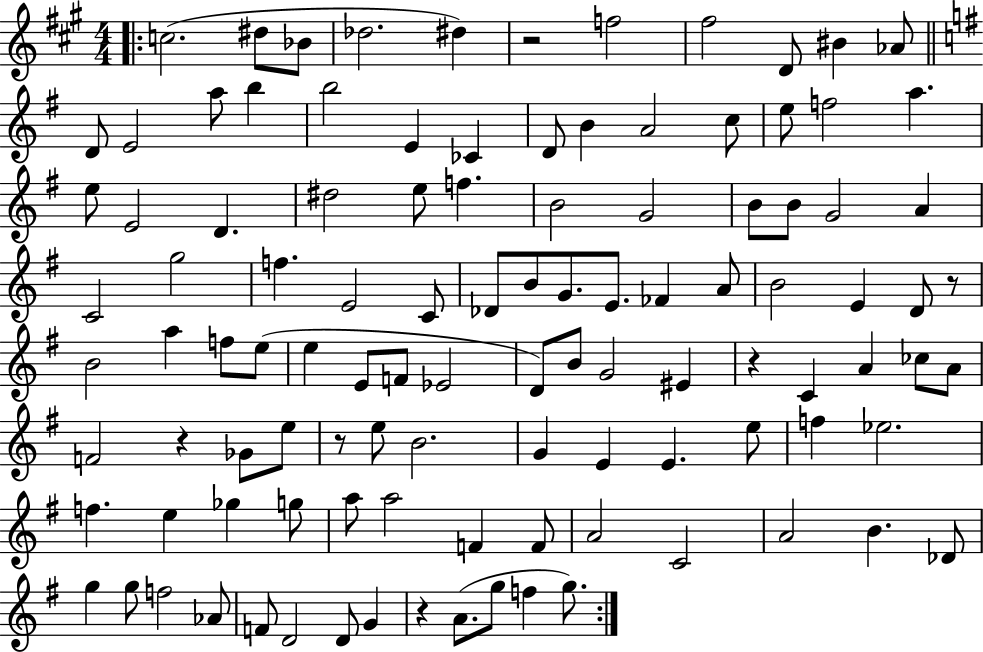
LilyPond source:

{
  \clef treble
  \numericTimeSignature
  \time 4/4
  \key a \major
  \repeat volta 2 { \bar ".|:" c''2.( dis''8 bes'8 | des''2. dis''4) | r2 f''2 | fis''2 d'8 bis'4 aes'8 | \break \bar "||" \break \key g \major d'8 e'2 a''8 b''4 | b''2 e'4 ces'4 | d'8 b'4 a'2 c''8 | e''8 f''2 a''4. | \break e''8 e'2 d'4. | dis''2 e''8 f''4. | b'2 g'2 | b'8 b'8 g'2 a'4 | \break c'2 g''2 | f''4. e'2 c'8 | des'8 b'8 g'8. e'8. fes'4 a'8 | b'2 e'4 d'8 r8 | \break b'2 a''4 f''8 e''8( | e''4 e'8 f'8 ees'2 | d'8) b'8 g'2 eis'4 | r4 c'4 a'4 ces''8 a'8 | \break f'2 r4 ges'8 e''8 | r8 e''8 b'2. | g'4 e'4 e'4. e''8 | f''4 ees''2. | \break f''4. e''4 ges''4 g''8 | a''8 a''2 f'4 f'8 | a'2 c'2 | a'2 b'4. des'8 | \break g''4 g''8 f''2 aes'8 | f'8 d'2 d'8 g'4 | r4 a'8.( g''8 f''4 g''8.) | }
}